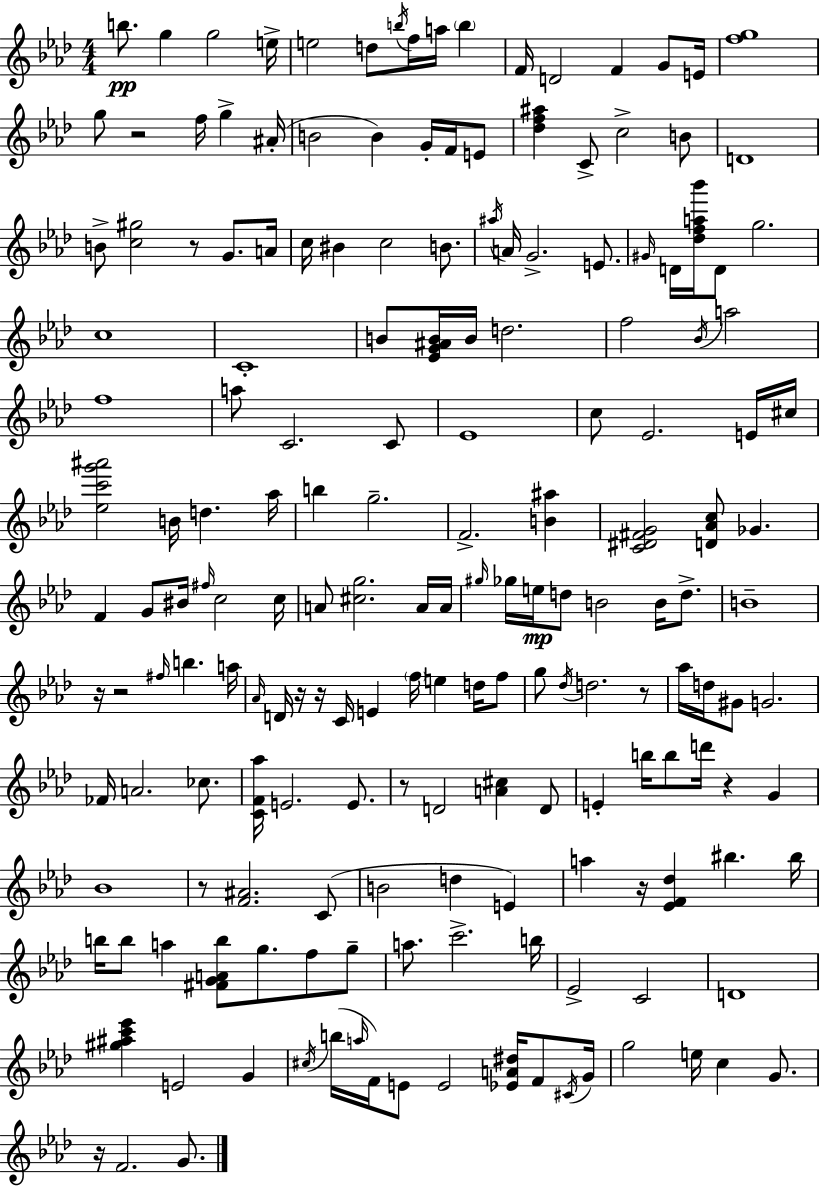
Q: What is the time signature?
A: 4/4